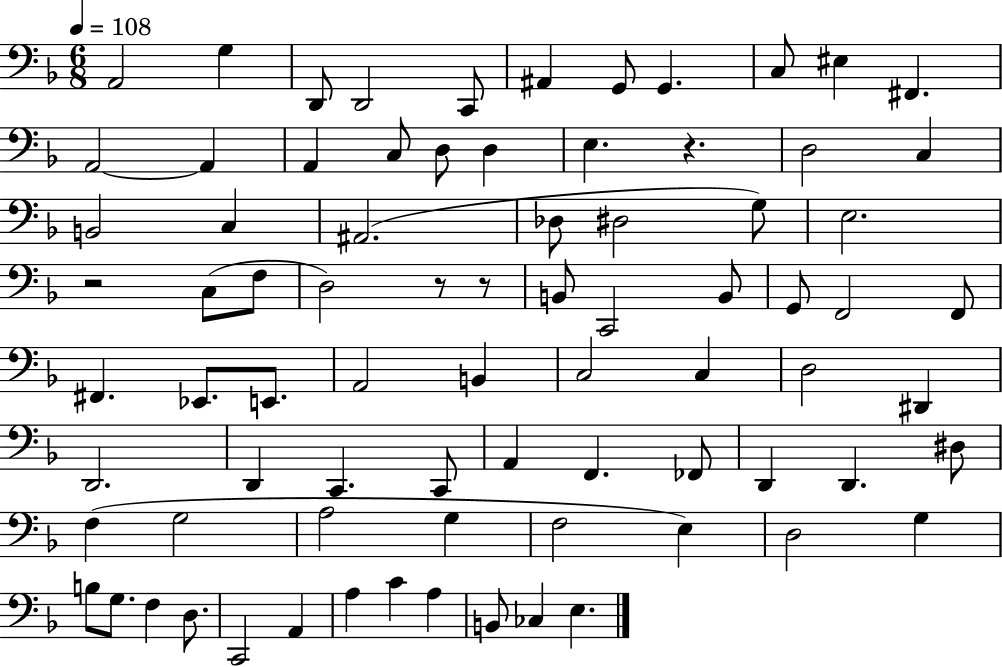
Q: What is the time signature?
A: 6/8